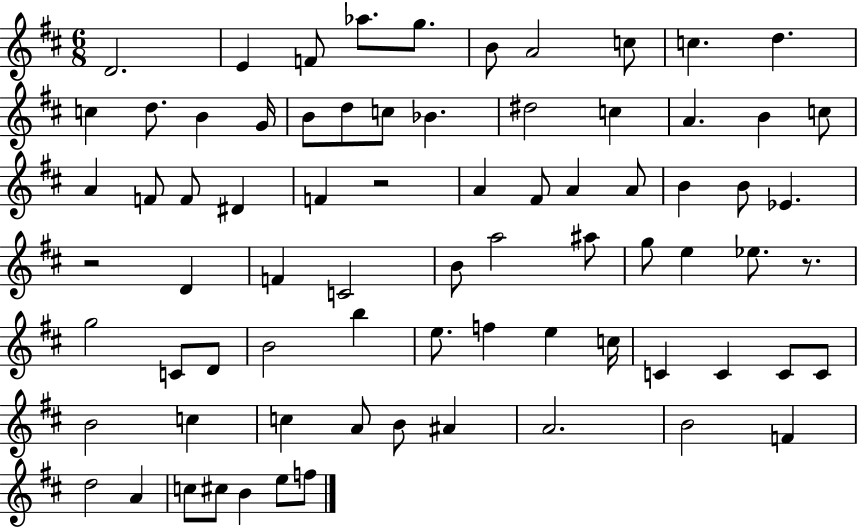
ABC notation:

X:1
T:
M:6/8
L:1/8
K:D
D6 | E2 =F _a3/2 g3/2 | B A4 =c | =c3 d3 |
=c2 d3/2 B2 G/2 | B d =c _B3 | ^d4 =c2 | A3 B2 =c |
A2 =F =F ^D2 | =F2 z4 | A2 F A2 A | B2 B _E3 |
z4 D2 | =F2 =C4 | B a4 ^a | g e2 _e3/2 z3/2 |
g4 =C D | B4 b2 | e3/2 =f2 e2 =c/2 | =C2 =C2 =C =C |
B4 =c2 | =c2 A B ^A2 | A6 | B4 =F2 |
d4 A2 | =c ^c B2 e =f |]